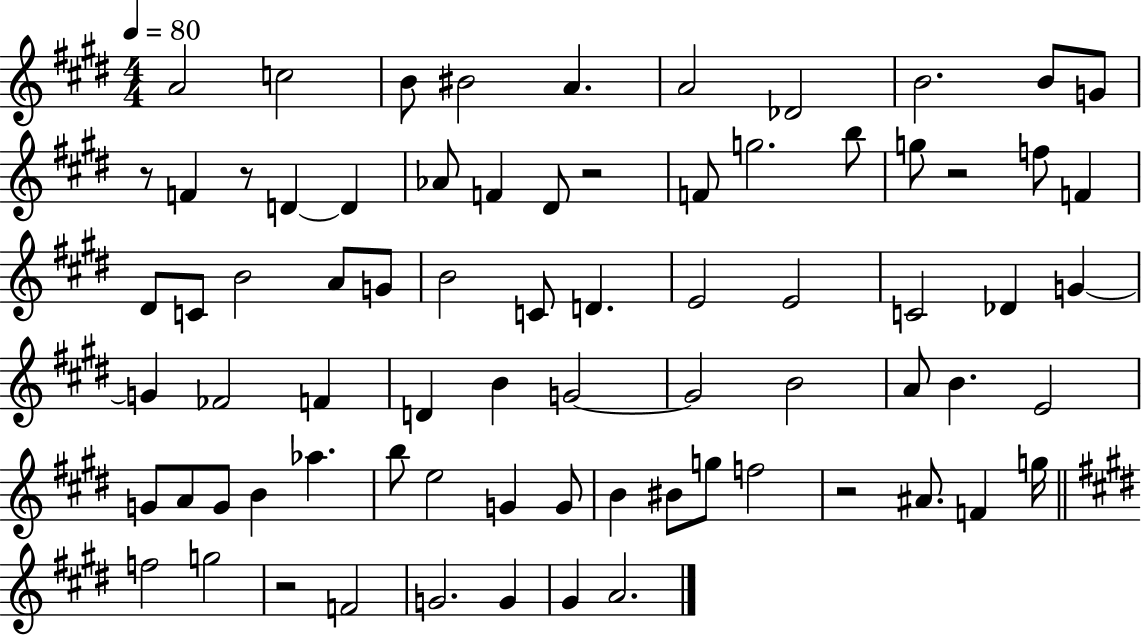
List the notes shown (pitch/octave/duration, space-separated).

A4/h C5/h B4/e B#4/h A4/q. A4/h Db4/h B4/h. B4/e G4/e R/e F4/q R/e D4/q D4/q Ab4/e F4/q D#4/e R/h F4/e G5/h. B5/e G5/e R/h F5/e F4/q D#4/e C4/e B4/h A4/e G4/e B4/h C4/e D4/q. E4/h E4/h C4/h Db4/q G4/q G4/q Fb4/h F4/q D4/q B4/q G4/h G4/h B4/h A4/e B4/q. E4/h G4/e A4/e G4/e B4/q Ab5/q. B5/e E5/h G4/q G4/e B4/q B#4/e G5/e F5/h R/h A#4/e. F4/q G5/s F5/h G5/h R/h F4/h G4/h. G4/q G#4/q A4/h.